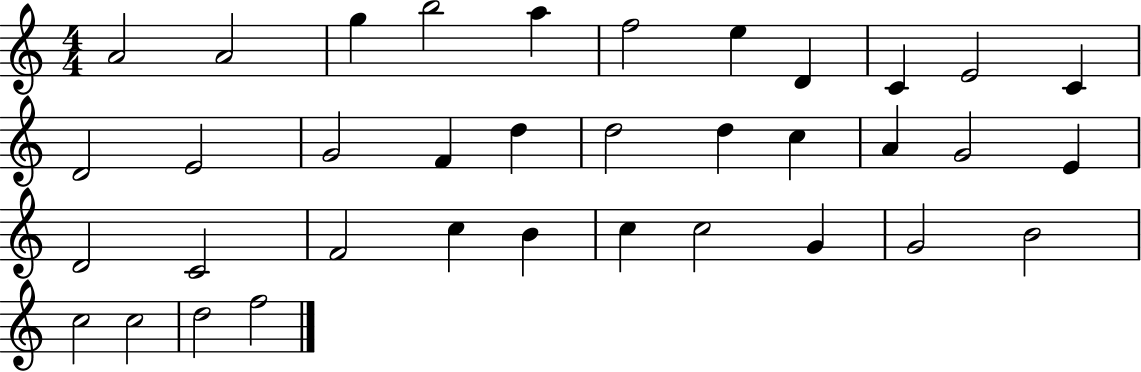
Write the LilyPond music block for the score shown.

{
  \clef treble
  \numericTimeSignature
  \time 4/4
  \key c \major
  a'2 a'2 | g''4 b''2 a''4 | f''2 e''4 d'4 | c'4 e'2 c'4 | \break d'2 e'2 | g'2 f'4 d''4 | d''2 d''4 c''4 | a'4 g'2 e'4 | \break d'2 c'2 | f'2 c''4 b'4 | c''4 c''2 g'4 | g'2 b'2 | \break c''2 c''2 | d''2 f''2 | \bar "|."
}